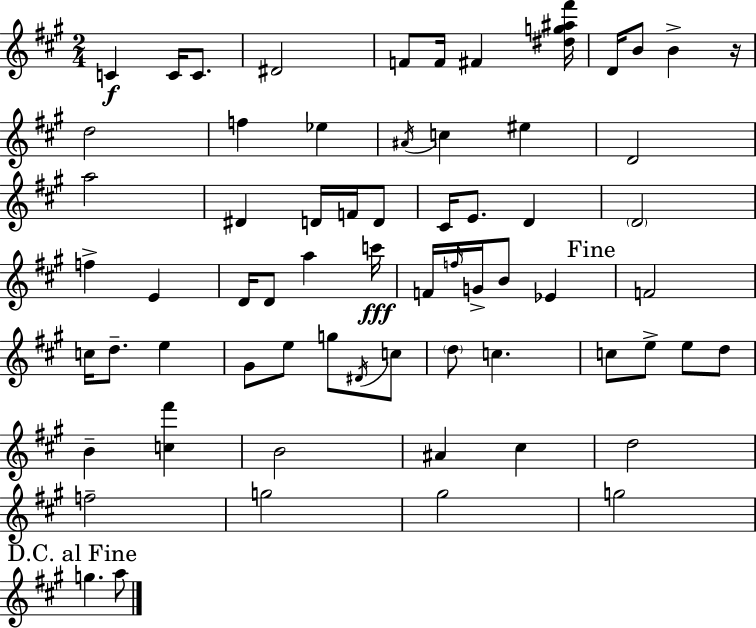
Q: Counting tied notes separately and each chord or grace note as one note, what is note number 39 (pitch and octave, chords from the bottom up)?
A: F4